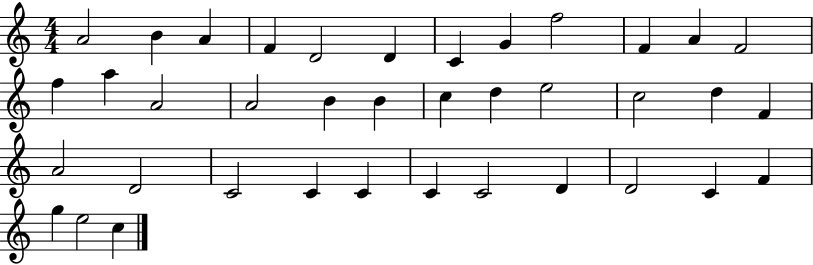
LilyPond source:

{
  \clef treble
  \numericTimeSignature
  \time 4/4
  \key c \major
  a'2 b'4 a'4 | f'4 d'2 d'4 | c'4 g'4 f''2 | f'4 a'4 f'2 | \break f''4 a''4 a'2 | a'2 b'4 b'4 | c''4 d''4 e''2 | c''2 d''4 f'4 | \break a'2 d'2 | c'2 c'4 c'4 | c'4 c'2 d'4 | d'2 c'4 f'4 | \break g''4 e''2 c''4 | \bar "|."
}